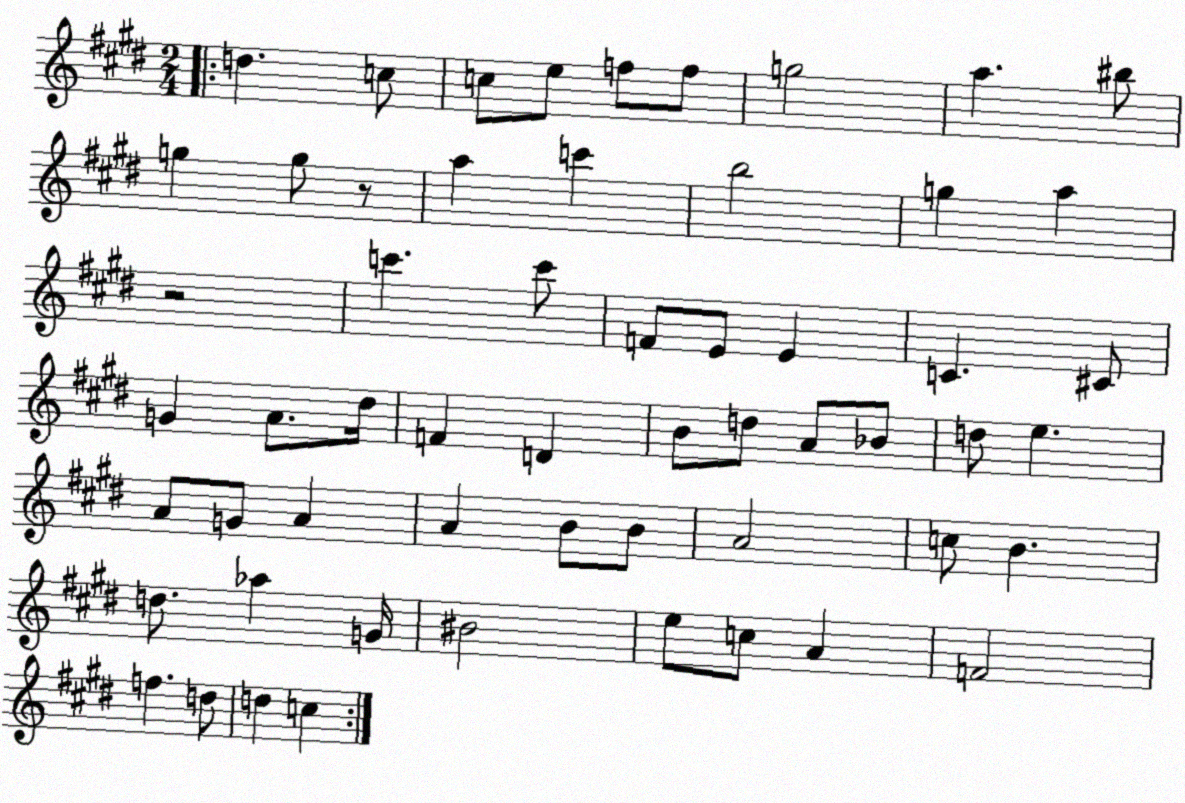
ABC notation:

X:1
T:
M:2/4
L:1/8
K:E
|: =d3 =c | =c e =f =f | =g4 | a3 ^b |
=g2 =g z | a2 =c'2 | b4 | =g2 a2 |
z4 | =c'3 =c' | =F E E2 | =C3 ^C |
=G2 A3/2 d/2 | =F2 =D2 | B =d A _B | =d e3 |
A =G A2 | A2 B B | A4 | =c B3 |
=d3/2 _a2 =G/2 | ^B4 | e =c A2 | =F4 |
=f3 =d | =d2 =c2 :|